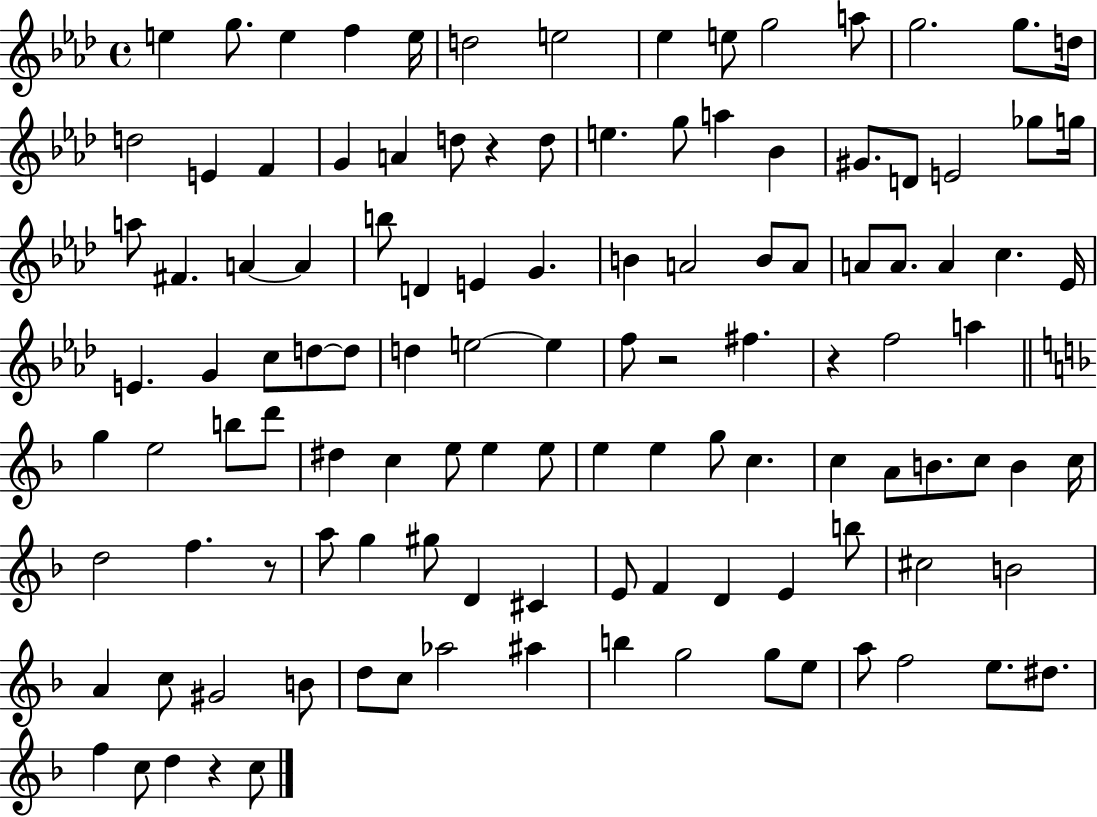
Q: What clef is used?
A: treble